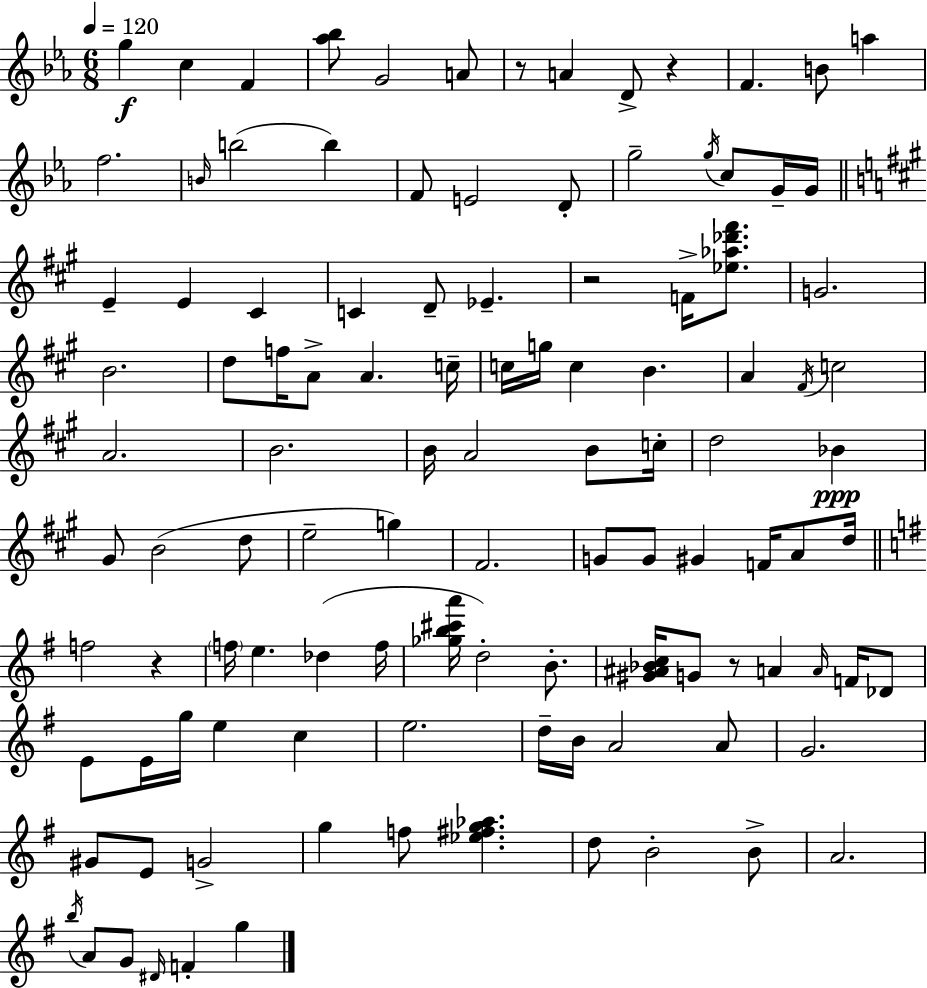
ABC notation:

X:1
T:
M:6/8
L:1/8
Q:1/4=120
K:Eb
!f!g2 c2 F2 | [ab] G4 =A | z =A2 !accent!D z2 | F3 =B =a2 |
f6 | {=B/2} (=b4 =b2) | F =E4 .D | !tenuto!g4 {/g/2} c !tenuto!G/2 G/2 ||
K:A
!tenuto!E2 E2 C2 | =C2 !tenuto!D !tenuto!_E3 | z4 !accent!=F/2 [_e_a_d'^f']3/2 | =G6 |
B6 | d =f/2 !accent!A A3 !tenuto!=c/2 | =c/2 =g/2 =c2 B3 | A2 {/F/2} =c4 |
A6 | B6 | B/2 A4 B .=c/2 | d4 !ppp!_B2 |
G (B4 d | !tenuto!e4 =g2) | F6 | =G =G ^G2 =F/2 A d/2 ||
K:Em
=f4 z2 | =f/2 e3 (_d2 =f/2 | [_gb^c'a']/2 .d4) .B3/2 | [^G^A_Bc]/2 =G z =A2 {=A/2} =F/2 _D |
E E/2 g/2 e2 c2 | e6 | !tenuto!d/2 B/2 A4 A | G6 |
^G E !accent!=G4 | g2 =f [_e^fg_a]3 | d .B4 !accent!B | A6 |
{/b/2} A G {^D/2} .=F2 g2 |]